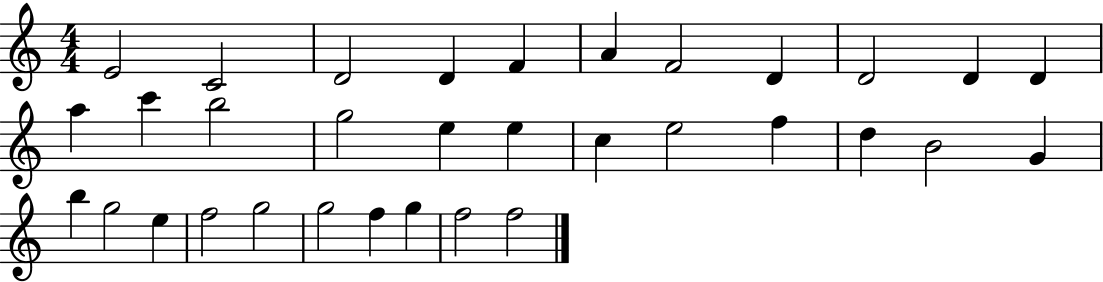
X:1
T:
M:4/4
L:1/8
K:C
E4 C4 | D4 D2 F2 | A2 F4 D2 | D4 D2 D2 |
a2 c'2 b4 | g4 e2 e2 | c2 e4 f2 | d2 B4 G2 |
b2 g4 e2 | f4 g4 | g4 f2 g2 | f4 f4 |]